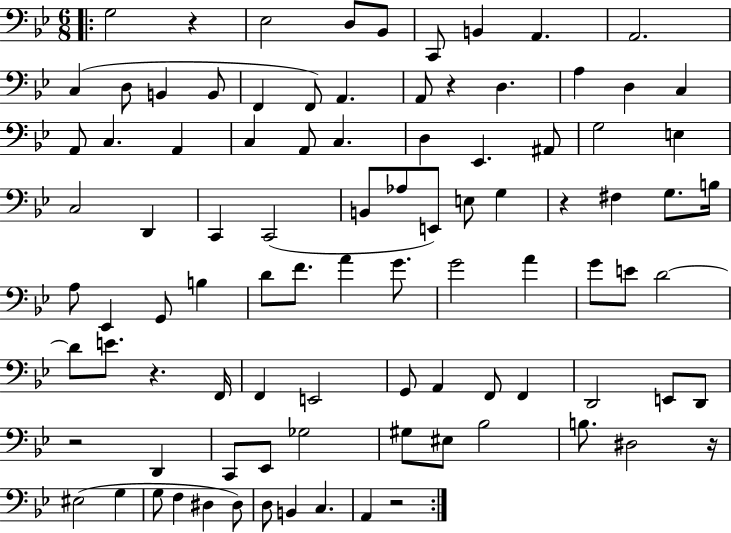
X:1
T:
M:6/8
L:1/8
K:Bb clef=bass
|: G,4 z2 | E,4 D, B,, | C,, =B,,2 A,,3 | A,,6 |
(C,2 D, =B,,2 =B,, | F,,2 F,,) A,,3 | A,, z2 D,3 | A,2 D,2 C,2 |
A,, C,3 A,,2 | C,2 A,, C,3 | D,2 E,,3 ^A,, | G,4 =E,2 |
C,4 D,,2 | C,,2 (C,,4 | =B,, _A, =E,,) =E, G,2 | z2 ^F,2 G,3/2 =B,/2 |
A, E,,2 G,, =B,2 | D F3/2 A2 G3/2 | G4 A2 | G =E D4- |
D =E3/2 z3 F,,/2 | F,,2 =E,,4 | G,, A,,2 F,, F,,2 | D,,4 =E,, D,, |
z4 D,,2 | C,, E,, _G,4 | ^G, ^E, B,4 | =B,3/2 ^D,4 z/2 |
(^E,4 G,2 | G, F,2 ^D,2 ^D,) | D, =B,,2 C,3 | A,,2 z4 :|